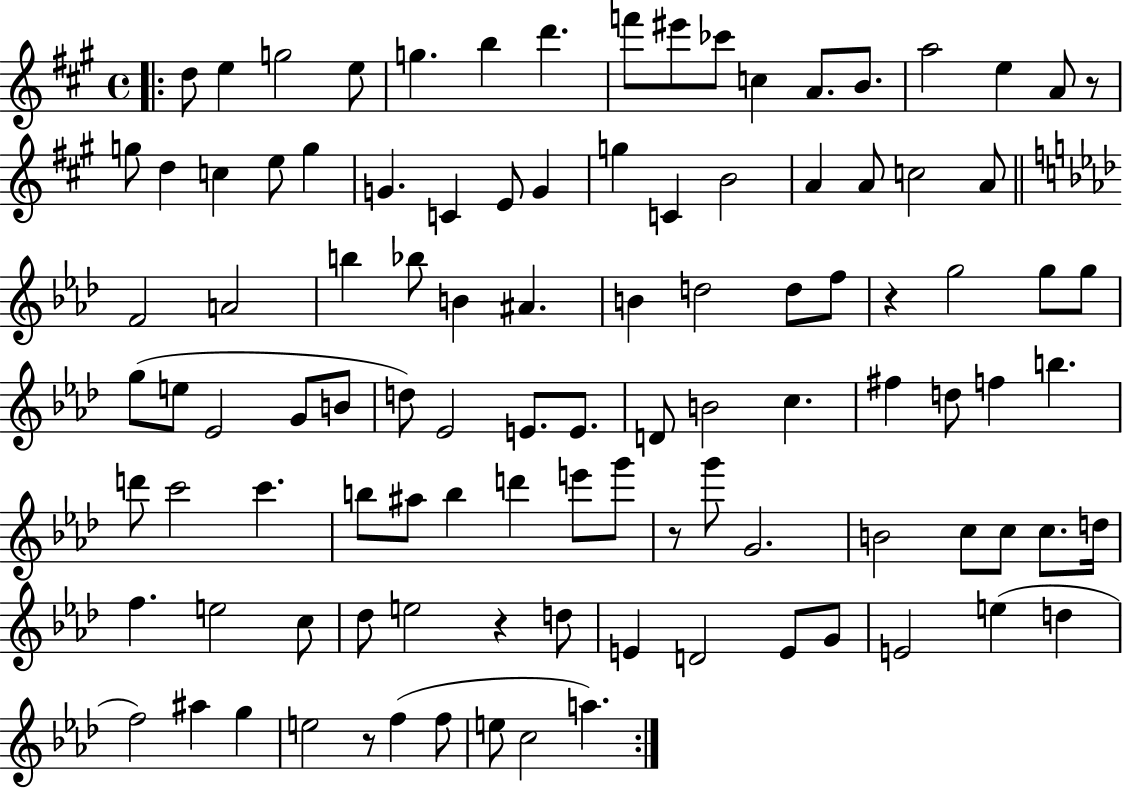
X:1
T:
M:C
L:1/8
K:A
|: d e2 =g4 e | =g3 b2 d'3 | =f' ^e' _c' =c2 A3/2 B3/2 | a4 e2 A z |
=g d2 =c2 e =g2 | =G3 =C2 E =G2 | =g2 =C2 B4 | A2 A =c4 A ||
K:Ab
F4 =A4 | =b2 _b =B2 ^A3 | =B2 =d4 =d f | z2 g4 g g |
(g =e _E4 G =B | =d) E4 =E3/2 =E3/2 | =D =B4 c3 | ^f2 =d =f2 =b3 |
=d' c'4 c'3 | =b ^a =b2 =d'2 =e' g' | z g' G6 | =B4 c c c3/2 =d/2 |
f3 =e4 c | d =e4 z2 =d | =E2 =D4 =E G | =E4 (=e2 =d2 |
f4) ^a2 g2 | =e4 z (f2 f | =e c4 =a3) :|